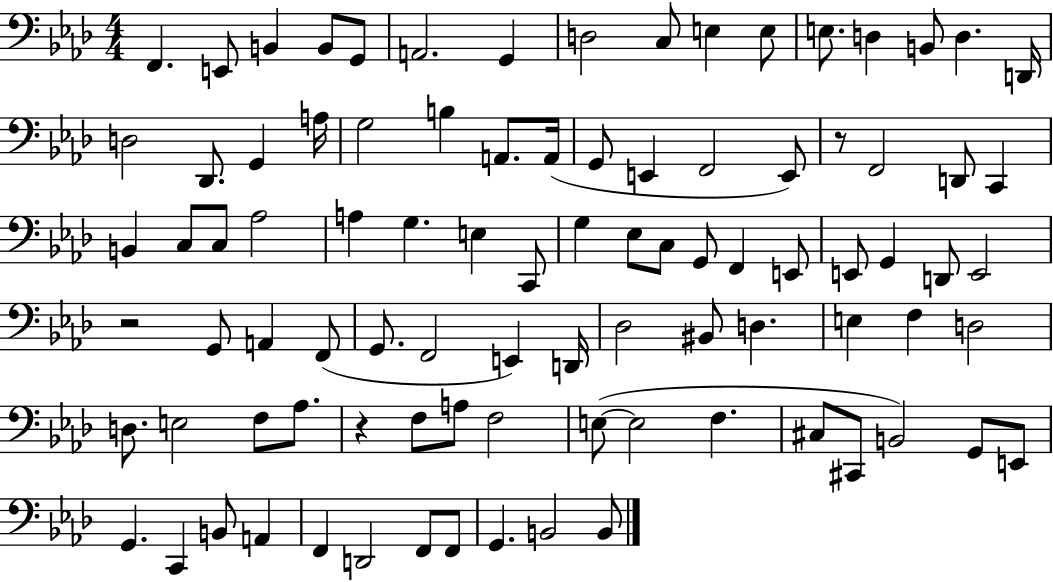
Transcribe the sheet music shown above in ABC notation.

X:1
T:
M:4/4
L:1/8
K:Ab clef=bass
F,,3 =E,, =B,,2 =B,, G,, | =A,,6 G,,2 | =D,4 C, =E,2 =E, | =E,3/2 =D,2 =B,, =D,3 =D,,/2 |
=D,4 _D,,3/2 G,,2 =A,/2 | G,4 =B,2 =A,,3/2 (=A,,/2 | G,, =E,,2 F,,4 =E,,) | z F,,4 =D,, C,,2 |
=B,,2 C, C, A,4 | =A,2 G,3 =E,2 C,, | G,2 E, C, G,, F,,2 =E,, | =E,, G,,2 =D,, =E,,4 |
z4 G,, =A,,2 (F,, | G,,3/2 F,,4 =E,,2) =D,,/2 | D,4 ^B,, =D,3 | =E,2 F,2 =D,4 |
=D,3/2 =E,4 F, A,3/2 | z2 F, =A, F,4 | (=E,- =E,4 F,3 | ^C, ^C,, =B,,4) G,, =E,, |
G,,3 C,,2 =B,, =A,,2 | F,,2 =D,,4 F,, F,, | G,,3 =B,,4 =B,, |]